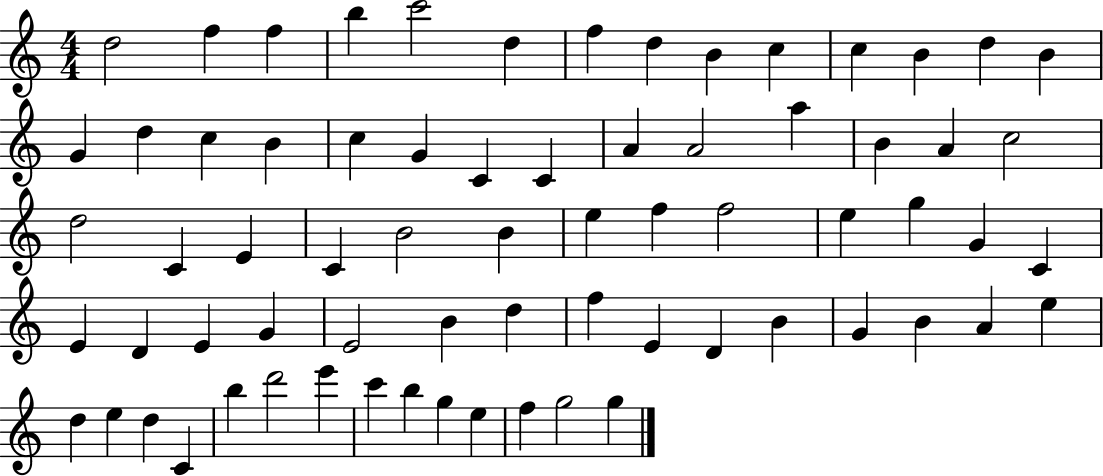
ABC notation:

X:1
T:
M:4/4
L:1/8
K:C
d4 f2 f2 | b2 c'4 d2 | f2 d2 B2 c2 | c2 B2 d2 B2 |
G2 d2 c2 B2 | c2 G2 C2 C2 | A2 A4 a2 | B2 A2 c4 |
d4 C2 E2 | C2 B4 B2 | e2 f2 f4 | e2 g2 G2 C2 |
E2 D2 E2 G2 | E4 B2 d2 | f2 E2 D2 B2 | G2 B2 A2 e2 |
d2 e2 d2 C2 | b2 d'4 e'2 | c'2 b2 g2 e2 | f2 g4 g2 |]